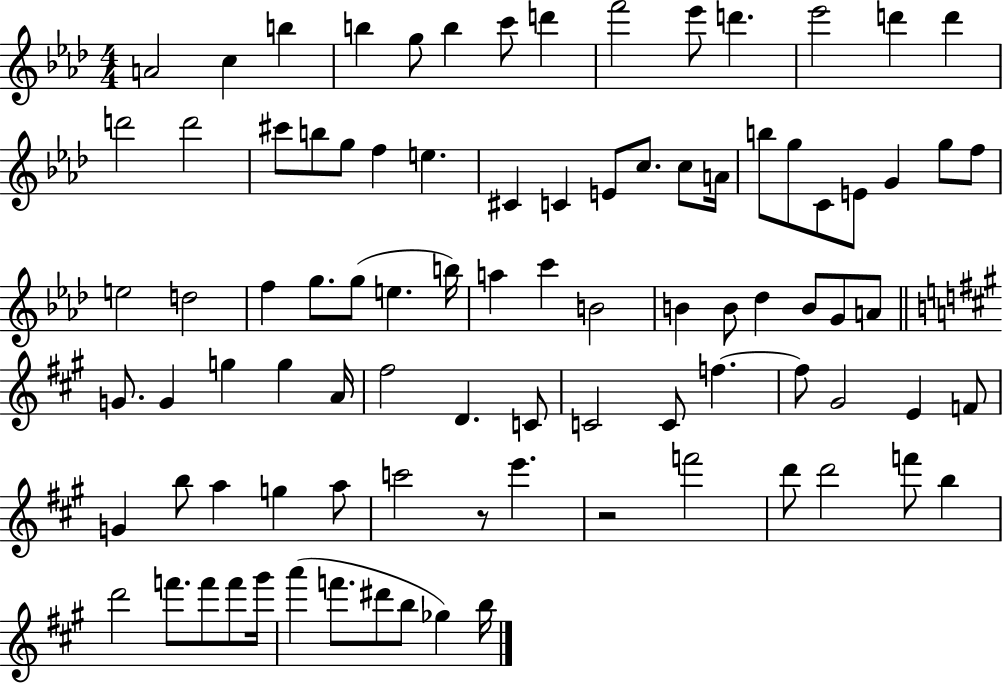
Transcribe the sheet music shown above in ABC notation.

X:1
T:
M:4/4
L:1/8
K:Ab
=A4 c2 =b2 | =b2 g =b2 c' =d'2 | f'4 e' =d'3 | e'4 =d'2 =d'2 |
=d'4 =d'4 | ^c' =b g f2 =e3 | ^C2 =C2 =E =c3/2 =c =A/2 | =b g C =E G2 g f |
=e4 =d4 | f2 g3/2 (g =e3 =b/2) | =a2 c'2 =B4 | =B2 =B d2 =B G =A ||
K:A
=G3/2 =G2 =g2 =g2 A/2 | f4 D3 =C | =C4 =C =f3- | =f G4 E2 =F |
=G2 b a2 =g2 a | =c'4 z e'3 | z4 =f'4 | d' d'4 =f' b2 |
d'4 =f'3/2 =f' =f' g'/2 | (a'2 =f'3/2 ^d' b _g2) b/2 |]